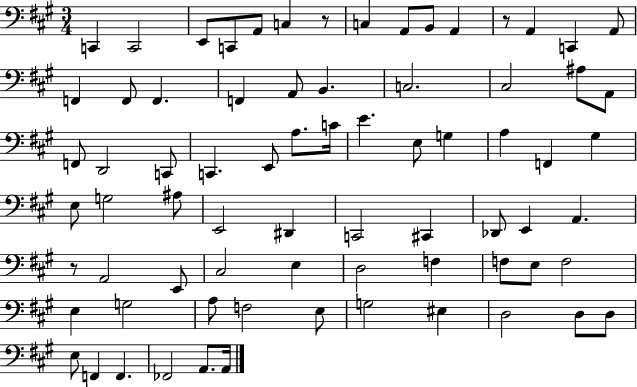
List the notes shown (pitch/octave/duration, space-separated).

C2/q C2/h E2/e C2/e A2/e C3/q R/e C3/q A2/e B2/e A2/q R/e A2/q C2/q A2/e F2/q F2/e F2/q. F2/q A2/e B2/q. C3/h. C#3/h A#3/e A2/e F2/e D2/h C2/e C2/q. E2/e A3/e. C4/s E4/q. E3/e G3/q A3/q F2/q G#3/q E3/e G3/h A#3/e E2/h D#2/q C2/h C#2/q Db2/e E2/q A2/q. R/e A2/h E2/e C#3/h E3/q D3/h F3/q F3/e E3/e F3/h E3/q G3/h A3/e F3/h E3/e G3/h E#3/q D3/h D3/e D3/e E3/e F2/q F2/q. Fb2/h A2/e. A2/s